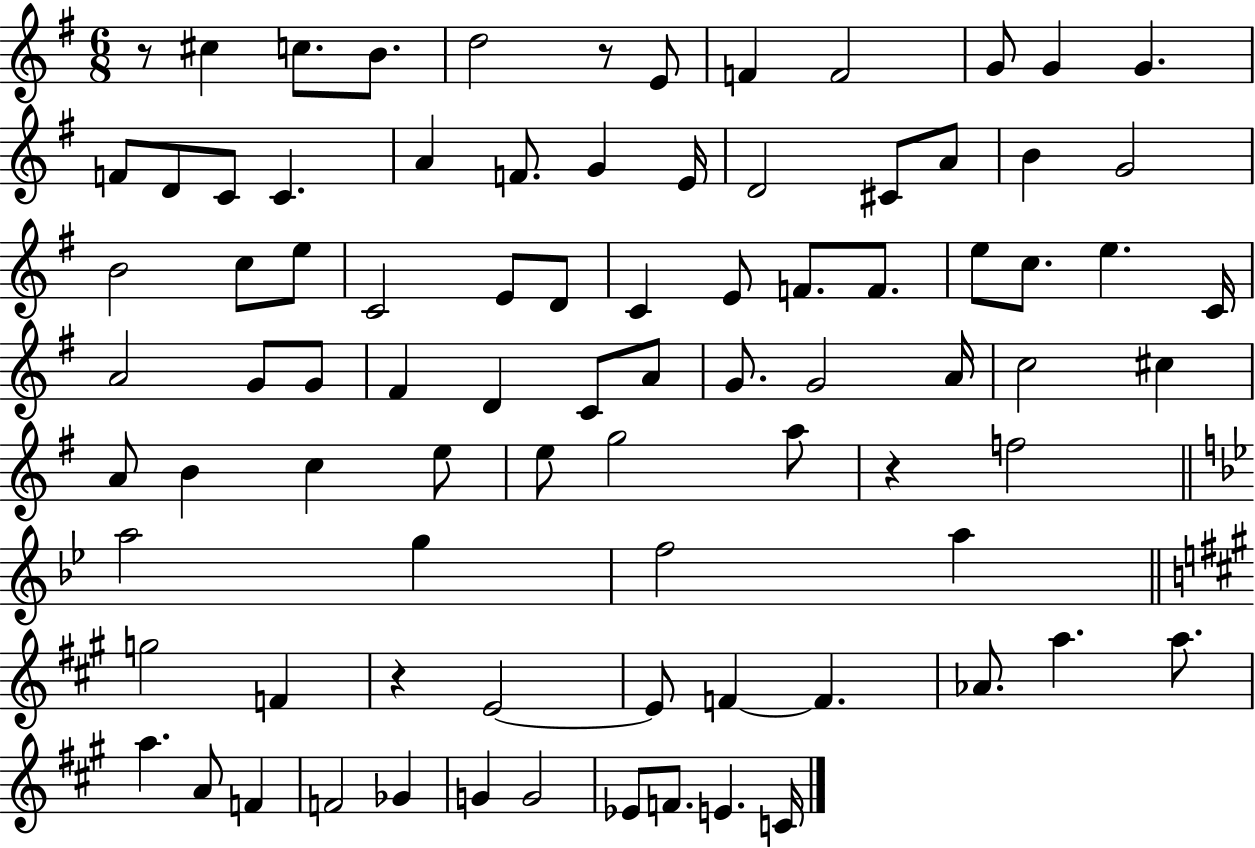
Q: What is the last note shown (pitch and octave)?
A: C4